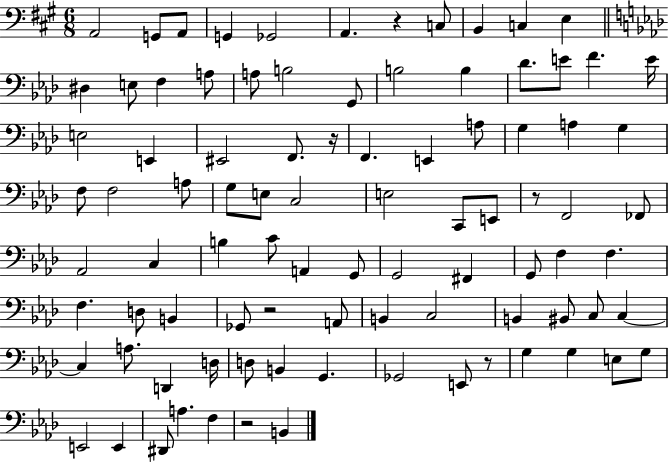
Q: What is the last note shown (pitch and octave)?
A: B2